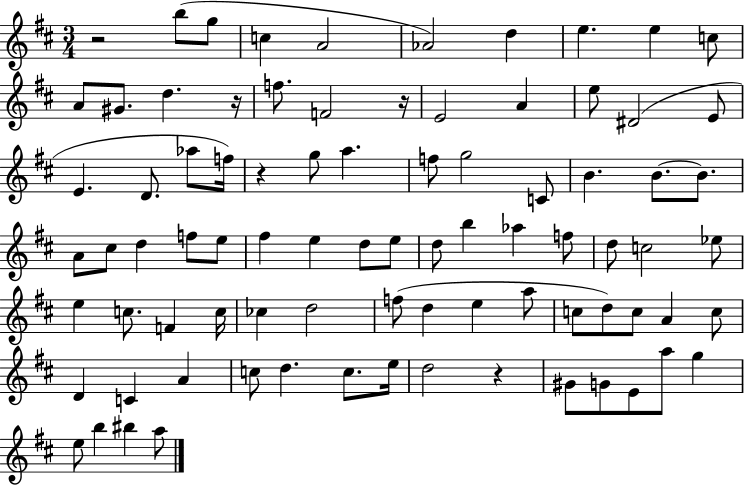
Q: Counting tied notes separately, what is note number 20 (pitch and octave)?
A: E4